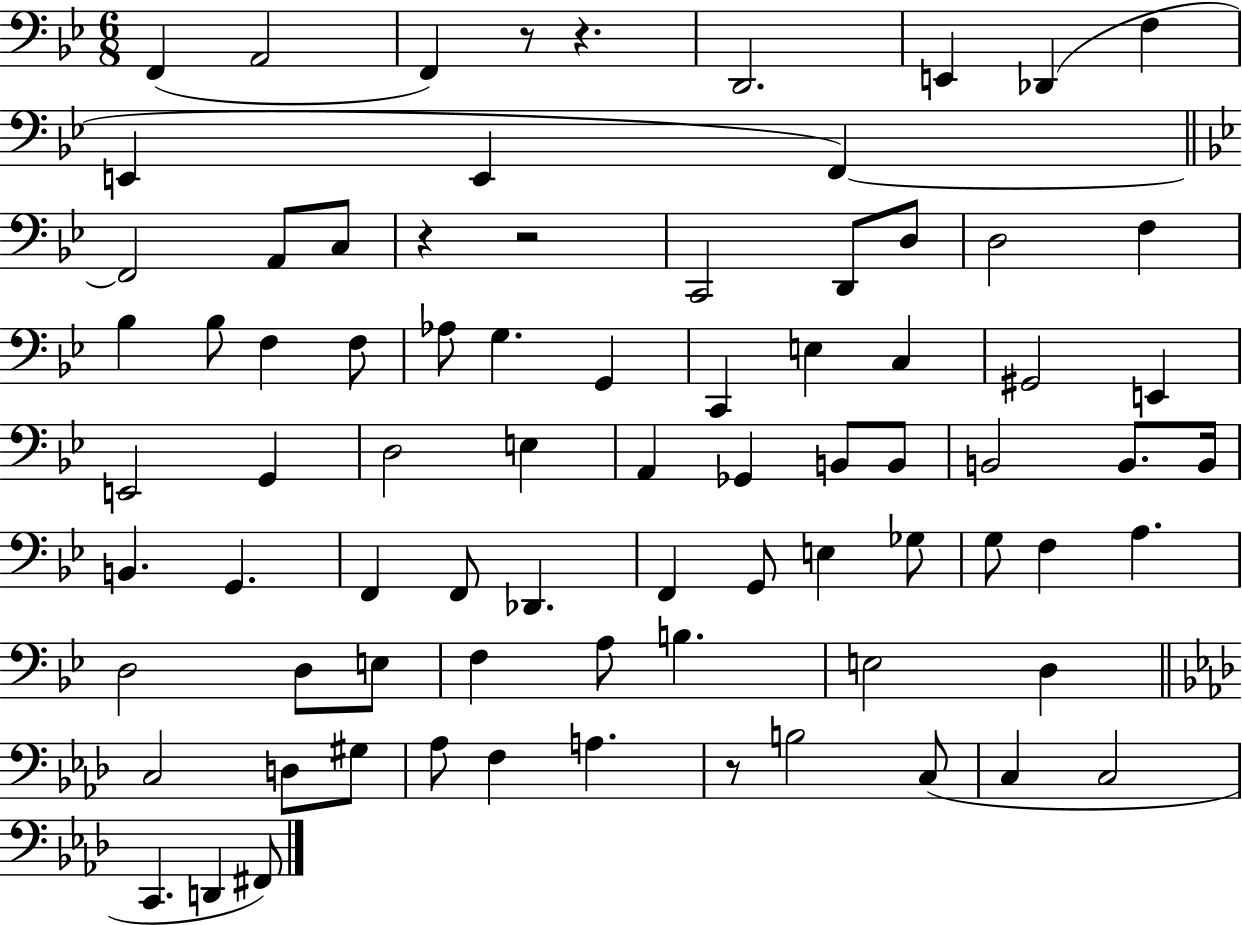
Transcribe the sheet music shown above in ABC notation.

X:1
T:
M:6/8
L:1/8
K:Bb clef=bass
(F,,2 A,,4 | F,,2) z z3 | D,,6 | =E,,2 (_D,,2 F,2 |
=E,,2 =E,,2 F,,2-) ||
K:Gm clef=bass
F,,4 A,, C, | z2 z4 | C,,4 D,, D, | D,4 F,2 |
B,2 B, F,2 F, | _A, G,3 G,,2 | C,,2 =E,2 C,2 | ^G,,4 =E,,2 |
=E,,4 G,,2 | D,4 =E,2 | A,,2 _G,,2 =B,, =B,, | =B,,4 =B,,3/2 =B,,/2 |
=B,,3 G,,3 | F,,2 F,, _D,,3 | F,,2 G,, =E,2 _G, | G, F,2 A,3 |
D,4 D, =E, | F,2 A, =B,3 | =E,4 D,2 ||
K:Ab clef=bass
C,4 =D, ^G, | A, F,2 =A,3 | z =B,4 (C, | C,2 C,4 |
C,,3 =D,,2 ^F,,) |]